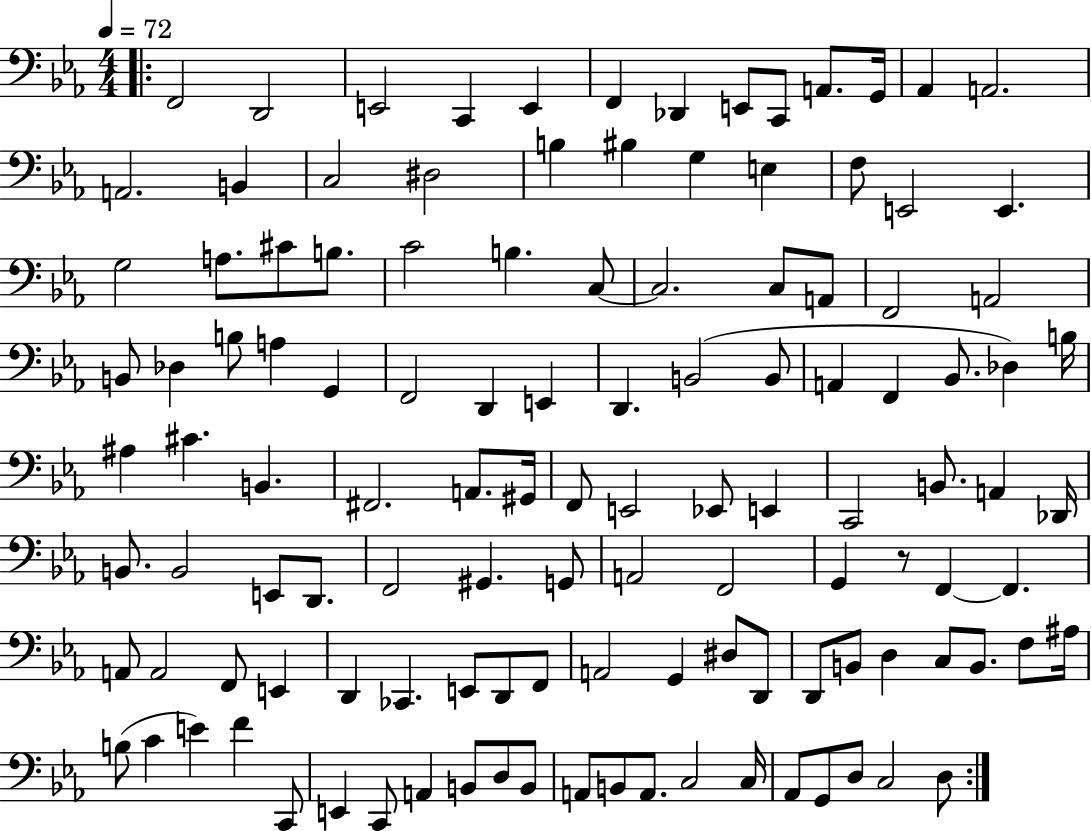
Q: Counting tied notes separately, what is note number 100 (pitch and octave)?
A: C4